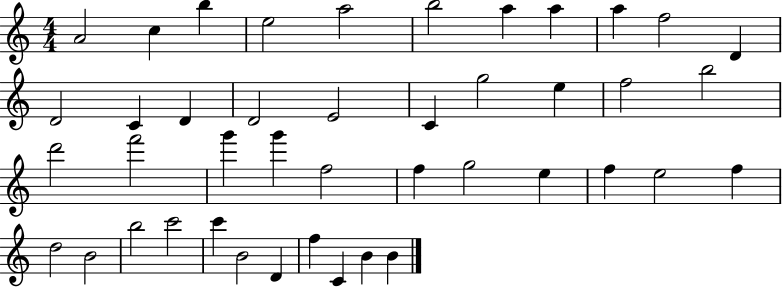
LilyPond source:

{
  \clef treble
  \numericTimeSignature
  \time 4/4
  \key c \major
  a'2 c''4 b''4 | e''2 a''2 | b''2 a''4 a''4 | a''4 f''2 d'4 | \break d'2 c'4 d'4 | d'2 e'2 | c'4 g''2 e''4 | f''2 b''2 | \break d'''2 f'''2 | g'''4 g'''4 f''2 | f''4 g''2 e''4 | f''4 e''2 f''4 | \break d''2 b'2 | b''2 c'''2 | c'''4 b'2 d'4 | f''4 c'4 b'4 b'4 | \break \bar "|."
}